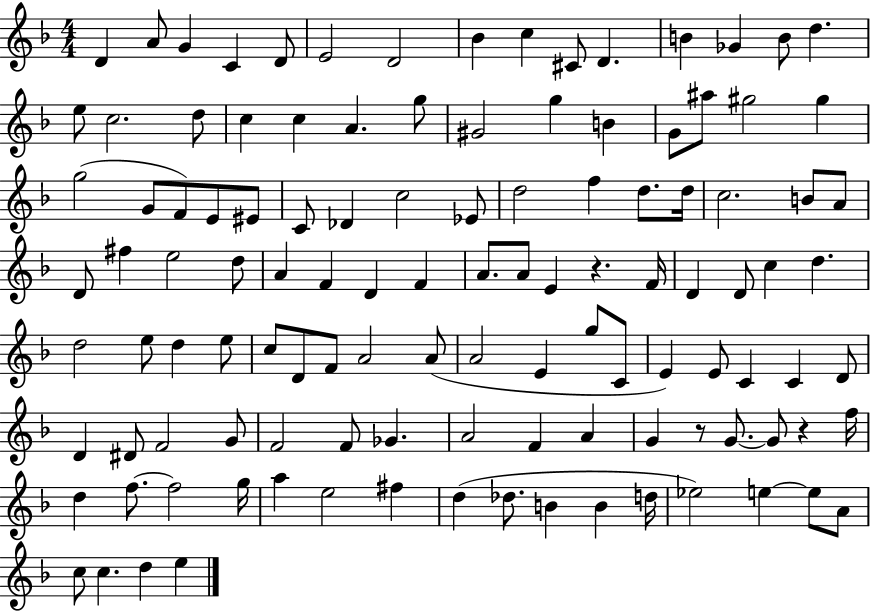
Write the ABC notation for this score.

X:1
T:
M:4/4
L:1/8
K:F
D2 A G2 C2 D | E4 D4 | B2 c2 ^C D3 | =B2 _G2 =B d3 |
e c6 d | c2 c2 A3 g | ^G4 =g2 =B2 | G ^a ^g4 ^g2 |
(g4 G F) E ^E | C _D2 c4 _E | d4 f2 d3/2 d/2 | c6 =B A |
D ^f2 e4 d | A2 F2 D2 F2 | A3/2 A E2 z3 F/2 | D2 D c2 d3 |
d4 e d2 e | c D F A4 (A | A4 E2 g C | E2) E C2 C2 D |
D2 ^D F4 G | F4 F _G3 | A4 F2 A2 | G2 z G3/2- G z2 f/2 |
d2 f3/2- f4 g/2 | a2 e4 ^f2 | (d2 _d3/2 =B2 =B2 =d/2 | _e4) =e2- =e A |
c c3 d2 e2 |]